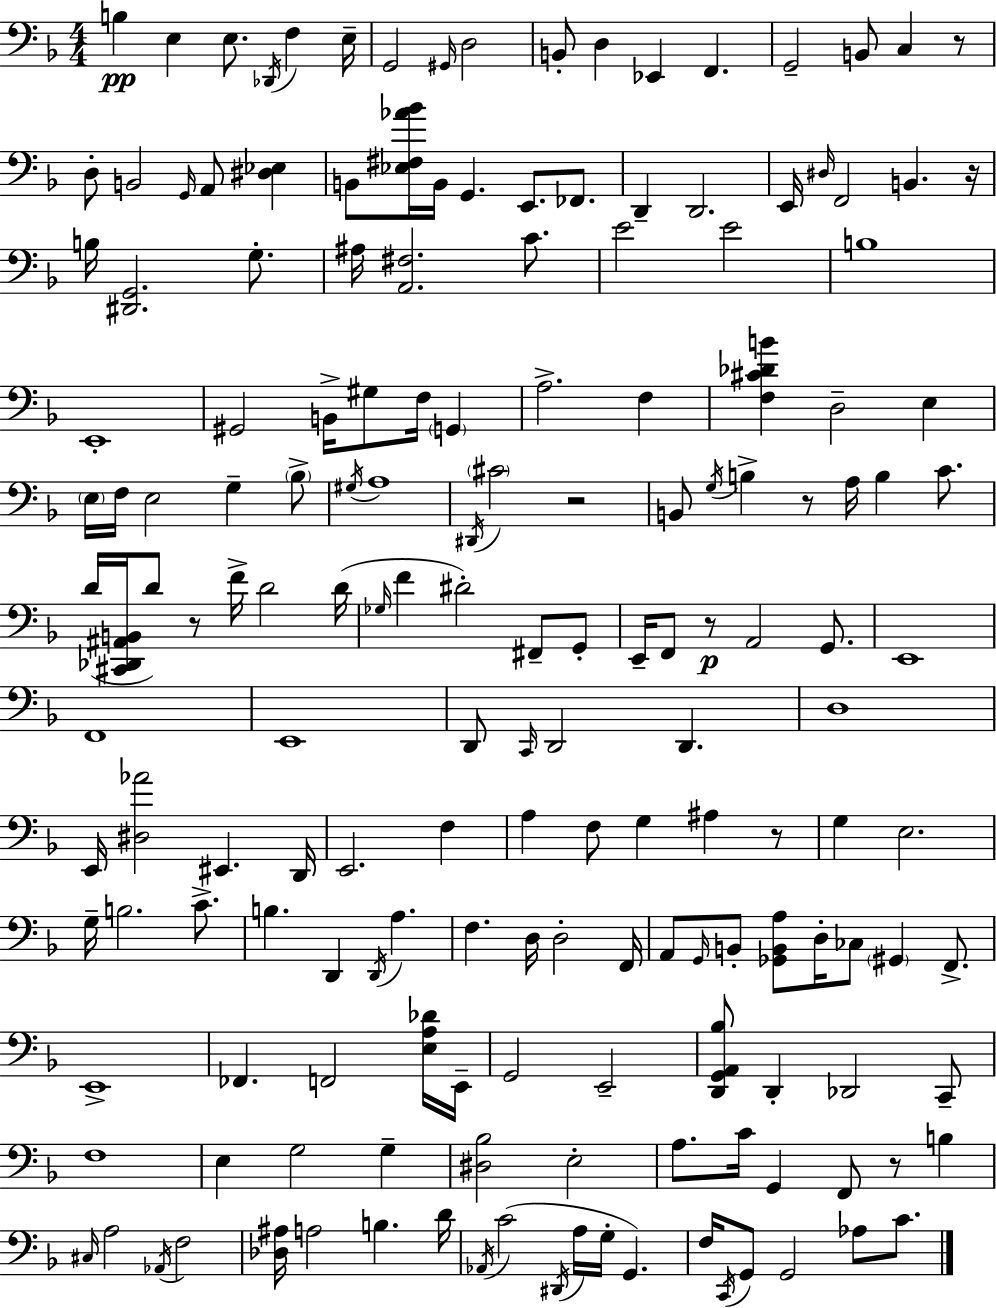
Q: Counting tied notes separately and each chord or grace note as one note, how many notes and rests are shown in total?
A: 172